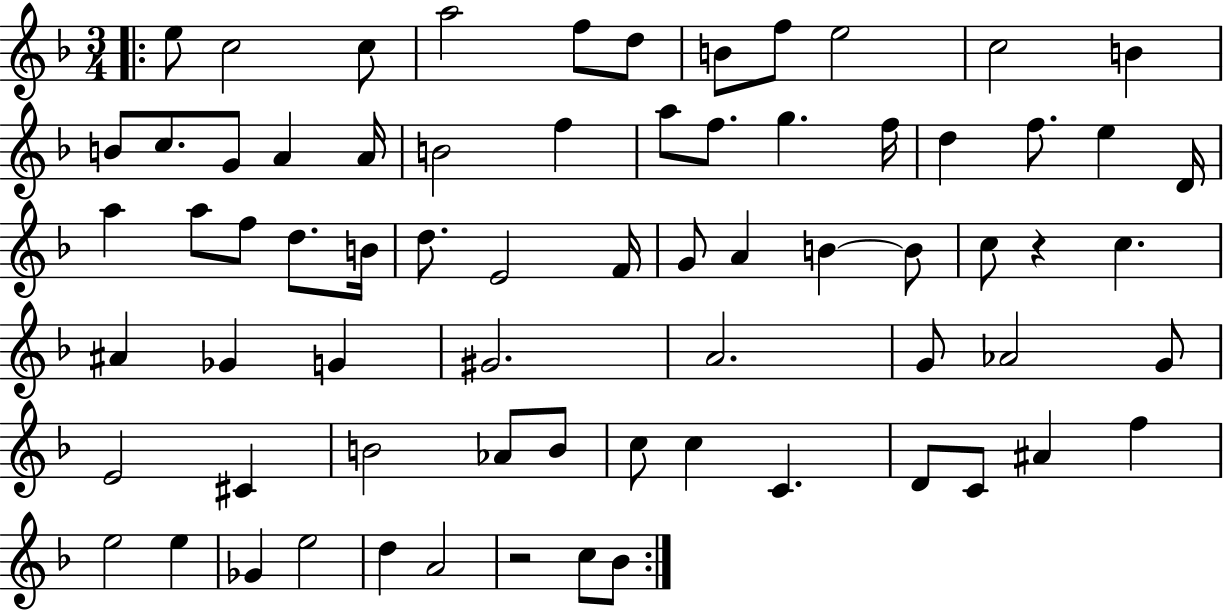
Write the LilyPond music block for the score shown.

{
  \clef treble
  \numericTimeSignature
  \time 3/4
  \key f \major
  \repeat volta 2 { \bar ".|:" e''8 c''2 c''8 | a''2 f''8 d''8 | b'8 f''8 e''2 | c''2 b'4 | \break b'8 c''8. g'8 a'4 a'16 | b'2 f''4 | a''8 f''8. g''4. f''16 | d''4 f''8. e''4 d'16 | \break a''4 a''8 f''8 d''8. b'16 | d''8. e'2 f'16 | g'8 a'4 b'4~ b'8 | c''8 r4 c''4. | \break ais'4 ges'4 g'4 | gis'2. | a'2. | g'8 aes'2 g'8 | \break e'2 cis'4 | b'2 aes'8 b'8 | c''8 c''4 c'4. | d'8 c'8 ais'4 f''4 | \break e''2 e''4 | ges'4 e''2 | d''4 a'2 | r2 c''8 bes'8 | \break }
}